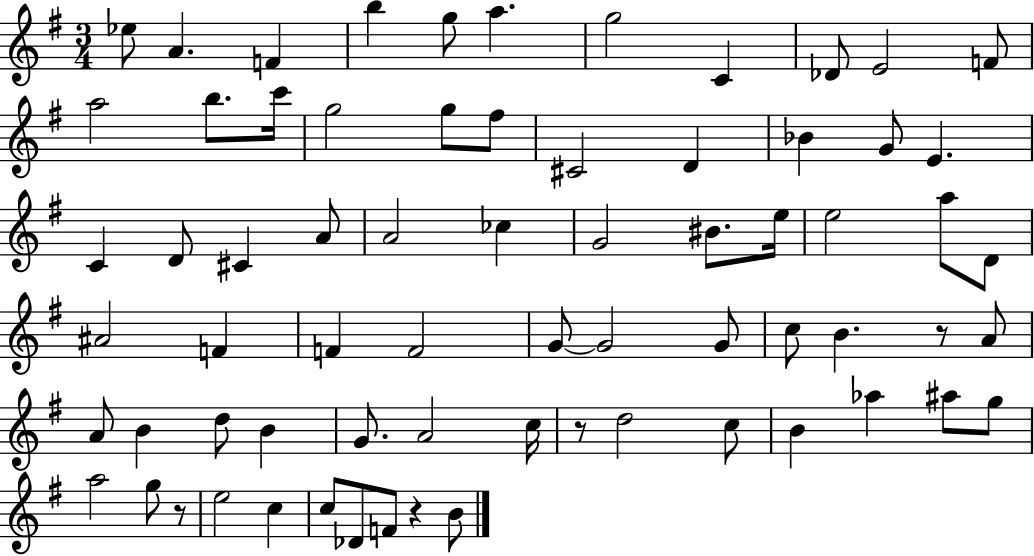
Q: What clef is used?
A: treble